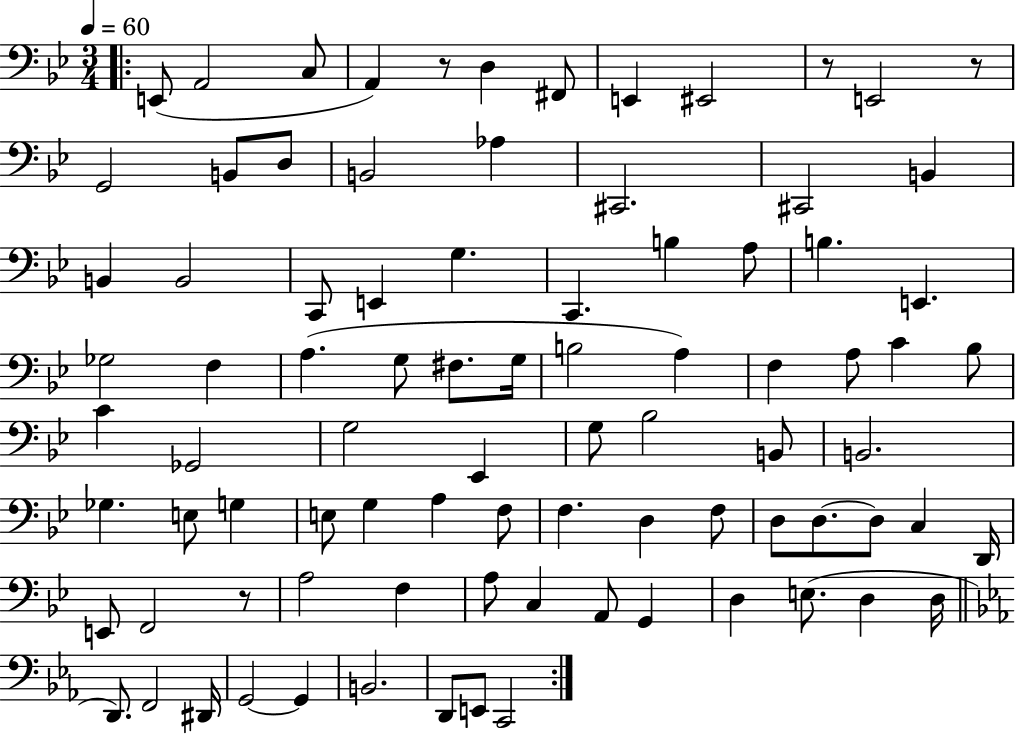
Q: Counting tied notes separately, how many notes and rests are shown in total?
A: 87